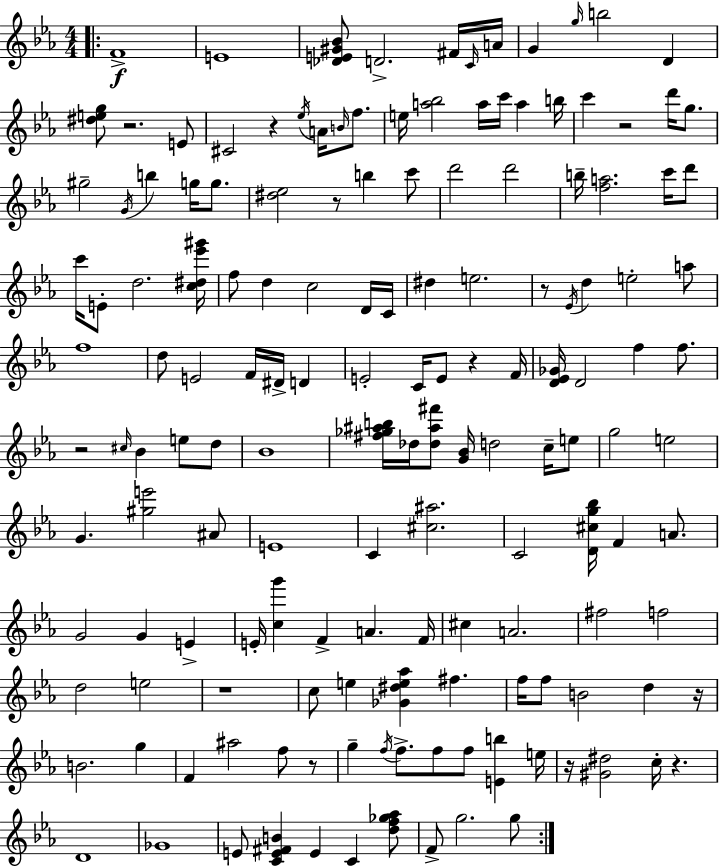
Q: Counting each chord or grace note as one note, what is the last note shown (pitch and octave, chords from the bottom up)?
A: G5